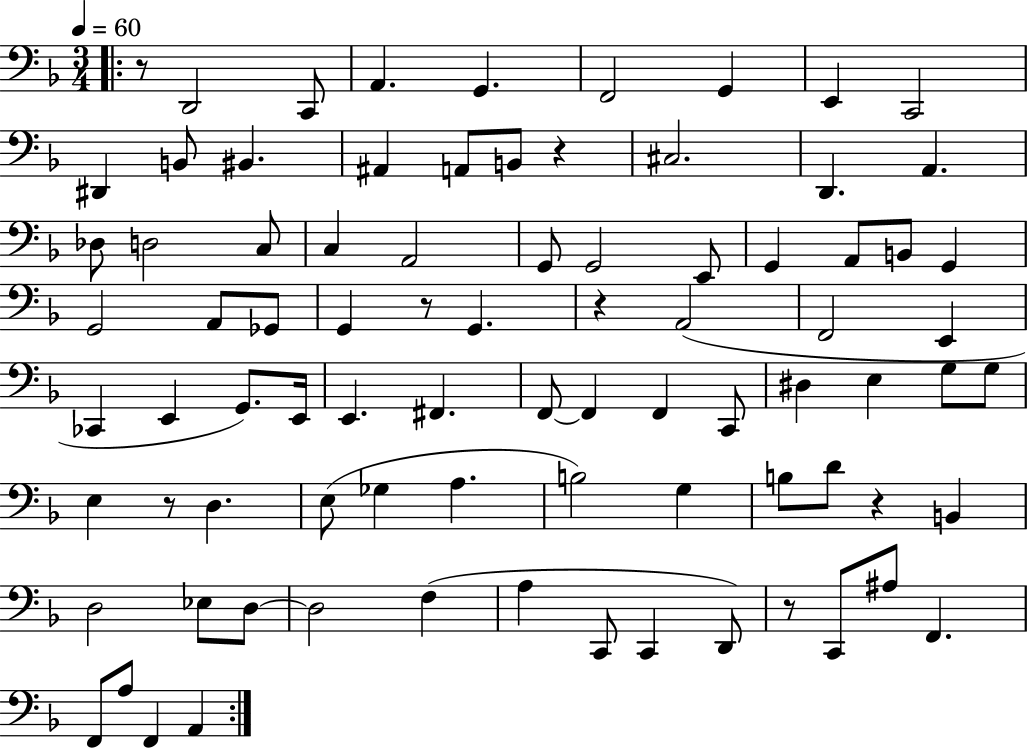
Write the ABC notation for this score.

X:1
T:
M:3/4
L:1/8
Q:1/4=60
K:F clef=bass
|: z D,,4 C,, | A,,3 G,,3 | F,,4 G,,2 | E,,2 C,,4 |
^D,,2 =B,, ^B,,3 | ^A,,2 =A,, =B,, z2 | ^C,6 | D,,3 A,,3 |
_D, =D,4 C, | C,2 A,,4 | G,, G,,4 E,, | G,,2 A,, =B,, G,,2 |
G,,4 A,, _G,, | G,,2 z G,,3 | z2 (A,,4 | F,,4 E,,2 |
_C,,2 E,,2 G,,3/2) E,,/2 | E,,3 ^F,,3 | F,,- F,,2 F,,2 C,, | ^D,2 E,2 G, G, |
E,2 z D,3 | (E, _G,2 A,3 | =B,4) G,2 | =B, D z2 =B,,2 |
D,4 _E, D,- | D,4 (F,2 | A,2 C,, C,,2 D,,) | z C,, ^A, F,,3 |
F,, A, F,,2 A,,2 :|